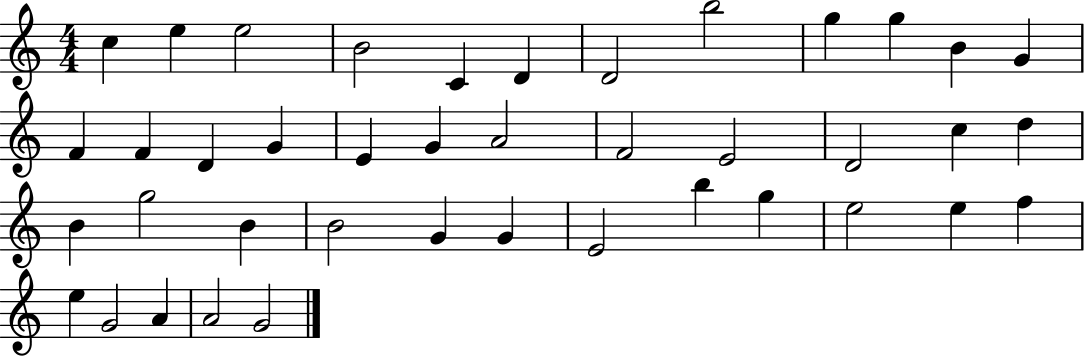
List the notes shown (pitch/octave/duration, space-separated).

C5/q E5/q E5/h B4/h C4/q D4/q D4/h B5/h G5/q G5/q B4/q G4/q F4/q F4/q D4/q G4/q E4/q G4/q A4/h F4/h E4/h D4/h C5/q D5/q B4/q G5/h B4/q B4/h G4/q G4/q E4/h B5/q G5/q E5/h E5/q F5/q E5/q G4/h A4/q A4/h G4/h